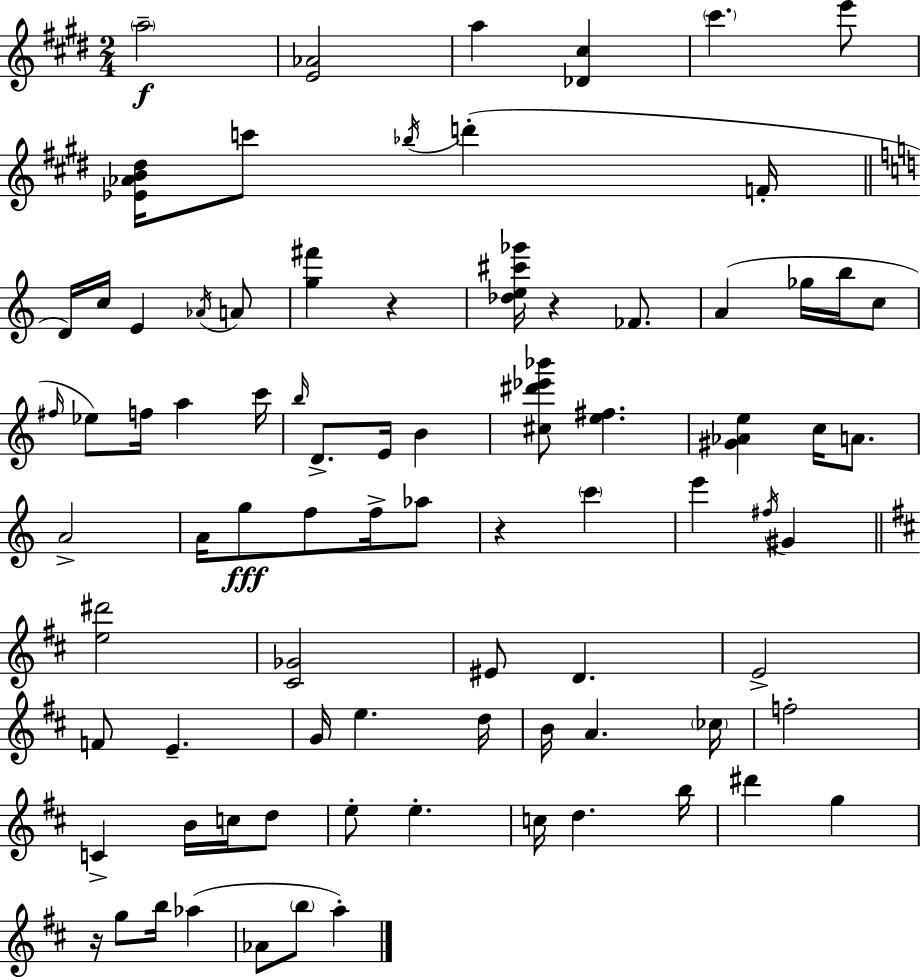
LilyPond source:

{
  \clef treble
  \numericTimeSignature
  \time 2/4
  \key e \major
  \parenthesize a''2--\f | <e' aes'>2 | a''4 <des' cis''>4 | \parenthesize cis'''4. e'''8 | \break <ees' aes' b' dis''>16 c'''8 \acciaccatura { bes''16 }( d'''4-. f'16-. | \bar "||" \break \key c \major d'16) c''16 e'4 \acciaccatura { aes'16 } a'8 | <g'' fis'''>4 r4 | <des'' e'' cis''' ges'''>16 r4 fes'8. | a'4( ges''16 b''16 c''8 | \break \grace { fis''16 } ees''8) f''16 a''4 c'''16 | \grace { b''16 } d'8.-> e'16 b'4 | <cis'' dis''' ees''' bes'''>8 <e'' fis''>4. | <gis' aes' e''>4 c''16 a'8. | \break a'2-> | a'16 g''8\fff f''8 f''16-> aes''8 | r4 \parenthesize c'''4 | e'''4 \acciaccatura { fis''16 } gis'4 | \break \bar "||" \break \key b \minor <e'' dis'''>2 | <cis' ges'>2 | eis'8 d'4. | e'2-> | \break f'8 e'4.-- | g'16 e''4. d''16 | b'16 a'4. \parenthesize ces''16 | f''2-. | \break c'4-> b'16 c''16 d''8 | e''8-. e''4.-. | c''16 d''4. b''16 | dis'''4 g''4 | \break r16 g''8 b''16 aes''4( | aes'8 \parenthesize b''8 a''4-.) | \bar "|."
}